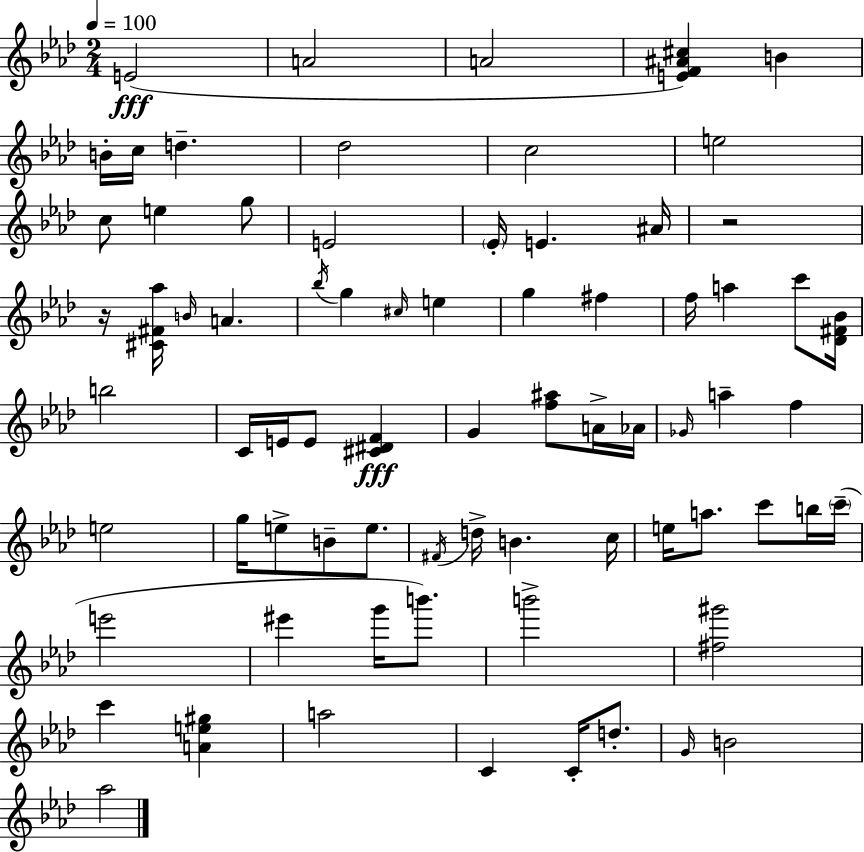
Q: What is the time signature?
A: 2/4